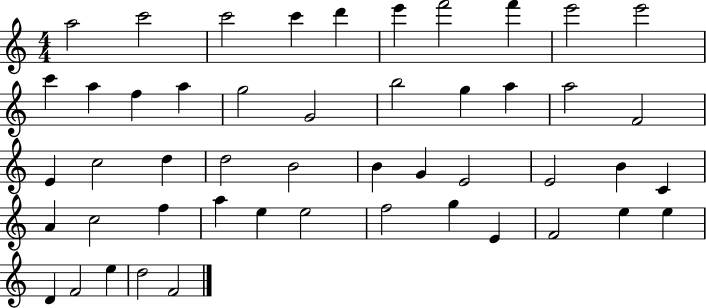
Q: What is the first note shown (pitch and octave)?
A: A5